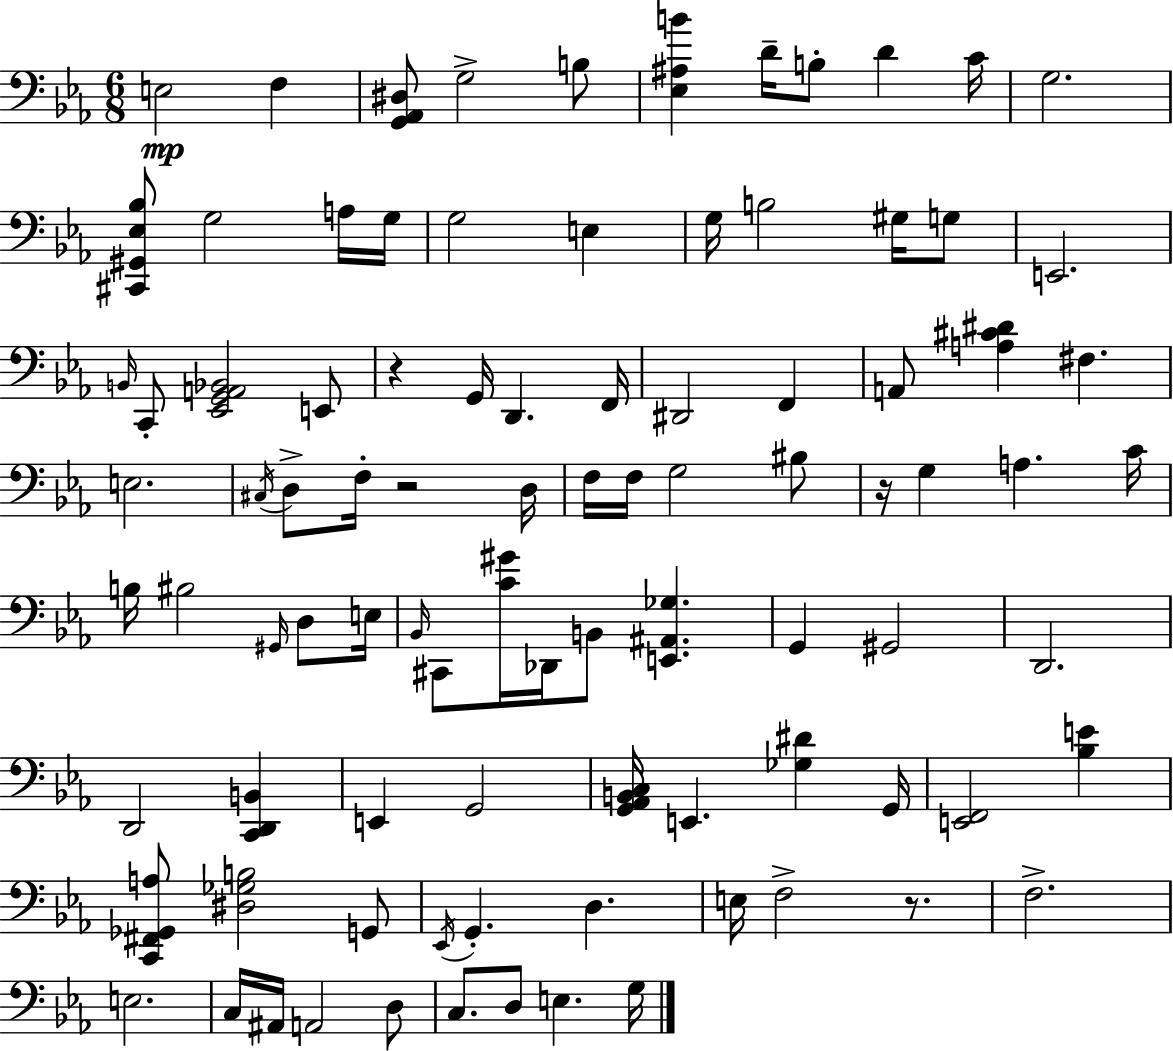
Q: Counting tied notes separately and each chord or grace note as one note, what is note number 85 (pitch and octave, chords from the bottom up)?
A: C3